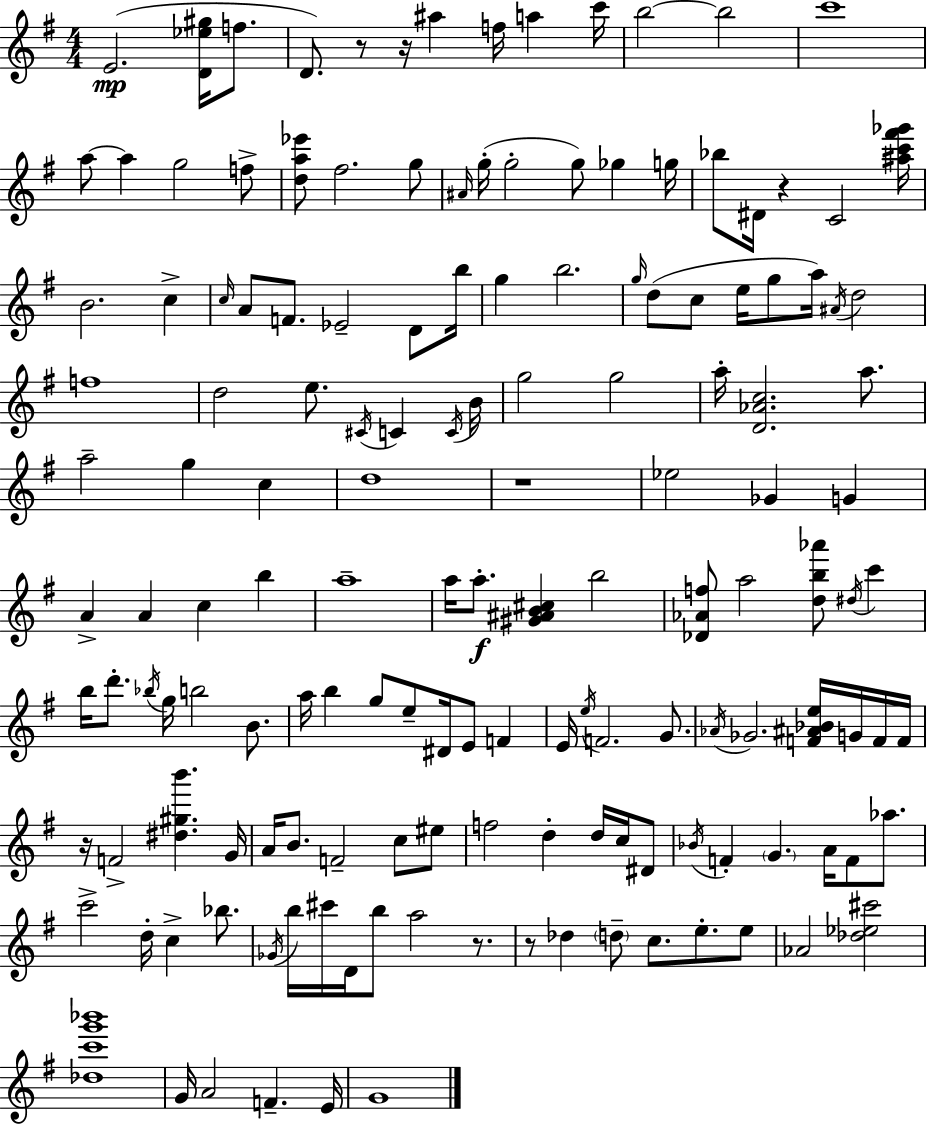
X:1
T:
M:4/4
L:1/8
K:Em
(!mp!E6 [D_e^g]/2 =f3/2 | D3/2) z z/2 ^a2 =f/2 =a2 c'/2 | b4- b4 | c'8 |
a- a2 g4 !accent!=f | [da_e'] f6 g | {^A/2} (.g/2 .g4 g) _g2 =g/2 | _b ^D/2 z2 C4 [^ac'f'_g']/2 |
B6 !accent!c2 | {c/2} A =F3/2 !tenuto!_E4 D b/2 | g2 b6 | {g/2} (d c e/2 g a/2) {/^A/2} d4 |
=f8 | d4 e3/2 {/^C/2} =C2 {/=C/2} B/2 | g4 g4 | .a/2 [D_Ac]6 =a3/2 |
!tenuto!a4 g2 c2 | d8 | z8 | _e4 _G2 =G2 |
!accent!A2 A2 c2 b2 | !tenuto!a8 | a/2 !f!.a3/2 [^G^AB^c]2 b4 | [_D_A=f] =a4 [=db_a'] {/^d/2} c'2 |
b/2 .d'3/2 {/_b/2} g/2 =b4 =B3/2 | a/2 b2 g !tenuto!e ^D/2 E =F2 | E/2 {/e/2} =F6 G3/2 | {/_A/2} _G6 [=F^A_Be]/2 =G/2 =F/2 =F/2 |
z/2 !accent!=F4 [^d^gb']3 =G/2 | A/2 B3/2 !tenuto!=F4 c ^e | =f4 .d2 d/2 c/2 ^D | {/_B/2} .=F2 G3 A/2 =F _a3/2 |
!accent!c'4 .d/2 !accent!c2 _b3/2 | {/_G/2} b/2 ^c'/2 D/2 b a4 z3/2 | z _d2 !tenuto!=d c3/2 .e3/2 e | _A4 [_d_e^c']4 |
[_dc'g'_b']8 | G/2 A4 !tenuto!=F3 E/2 | G8 |]